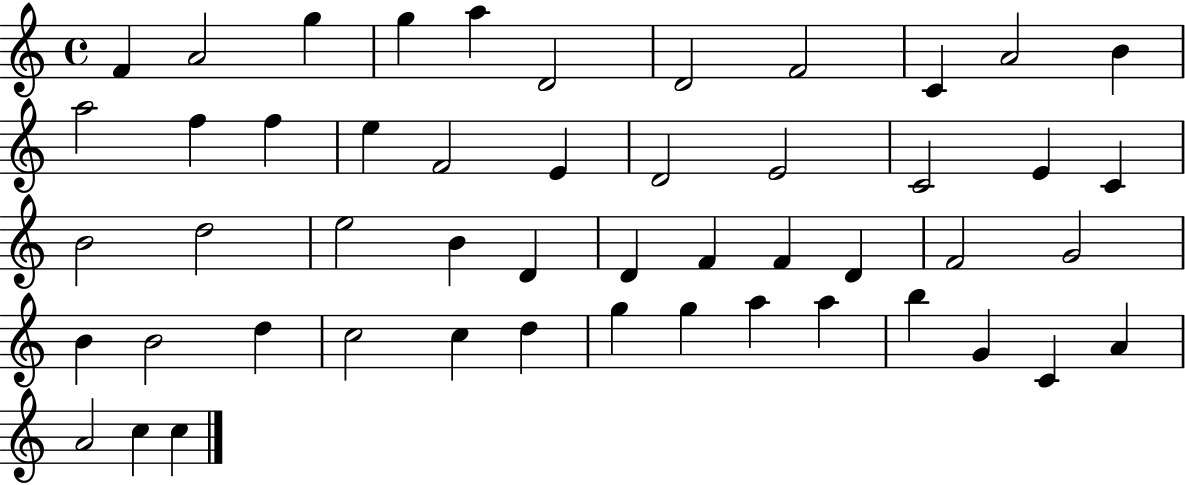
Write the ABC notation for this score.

X:1
T:
M:C
L:1/8
K:C
F2 A4 g2 | g2 a2 D4 | D4 F4 | C2 A4 B2 |
a4 f2 f2 | e2 F4 E2 | D4 E4 | C4 E2 C2 |
B4 d4 | e4 B2 D2 | D2 F2 F2 D2 | F4 G4 |
B2 B4 d2 | c4 c2 d2 | g2 g2 a2 a2 | b2 G2 C2 A2 |
A4 c2 c2 |]